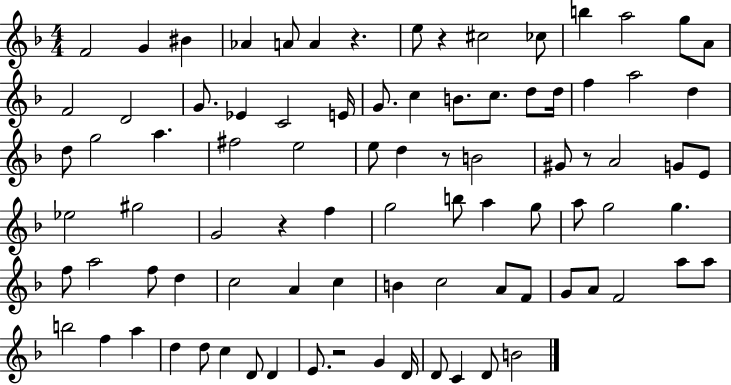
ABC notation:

X:1
T:
M:4/4
L:1/8
K:F
F4 G2 ^B2 | _A2 =A =A2 z3 | e z2 ^c4 _c | =b2 a4 g A |
F4 D4 | G3/2 _E2 C4 =E/2 | G3/2 c2 =B3/2 c3/2 d d/2 | f2 a4 d2 |
d g4 a3 | ^f4 e4 | e d2 z =B4 | ^G z A4 =G E |
_e4 ^g4 | G4 z2 f2 | g4 =b a2 g | a g4 g3 |
f a4 f d2 | c4 A2 c2 | =B2 c4 A F | G A F4 a a |
=b4 f2 a2 | d2 d c2 D D2 | E3/2 z4 G2 D/2 | D C2 D =B4 |]